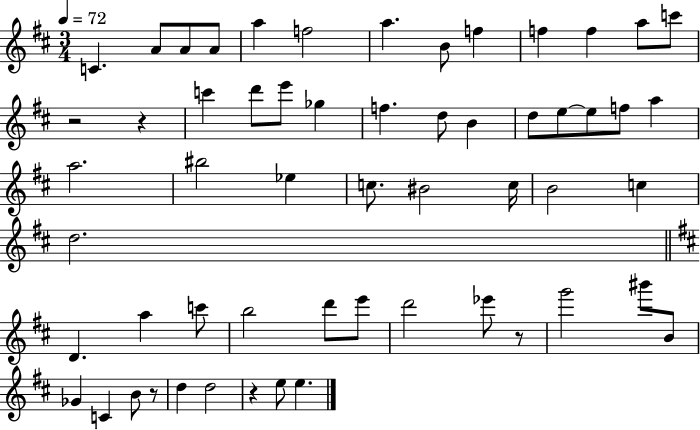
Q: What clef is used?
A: treble